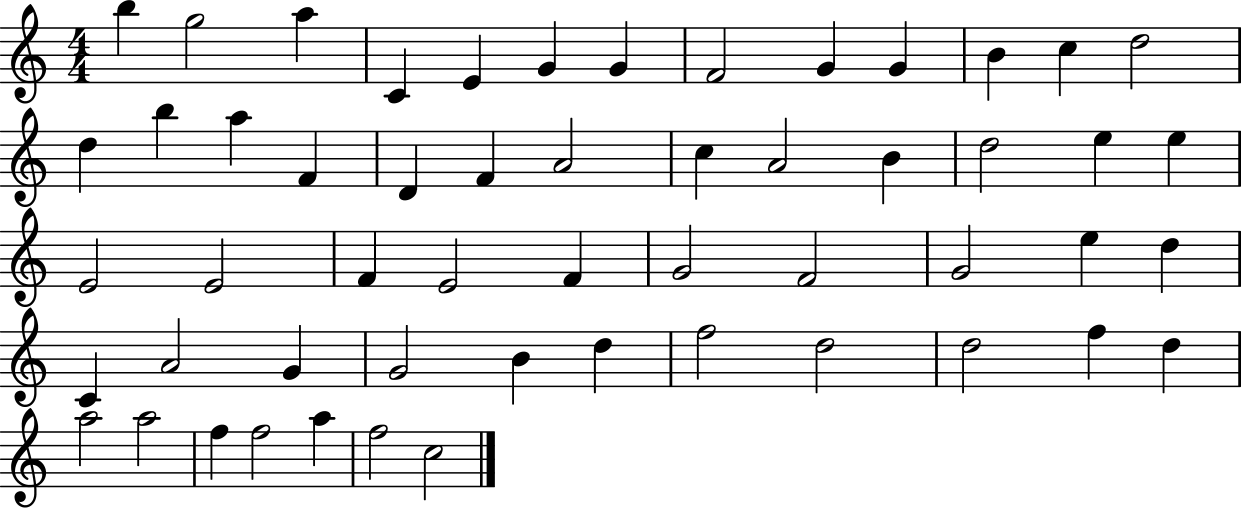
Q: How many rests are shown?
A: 0